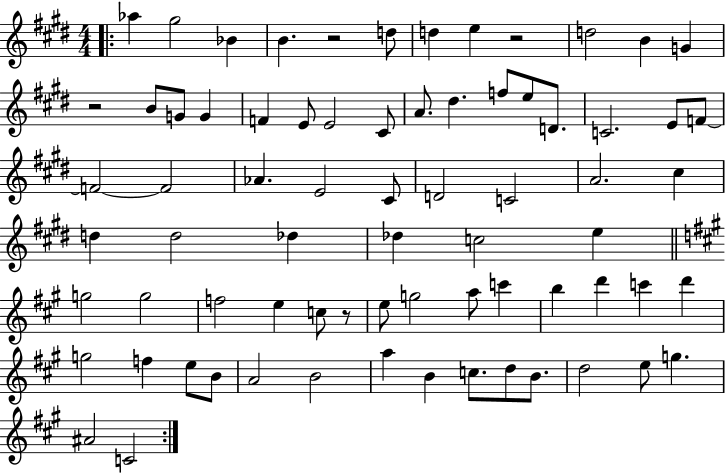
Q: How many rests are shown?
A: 4